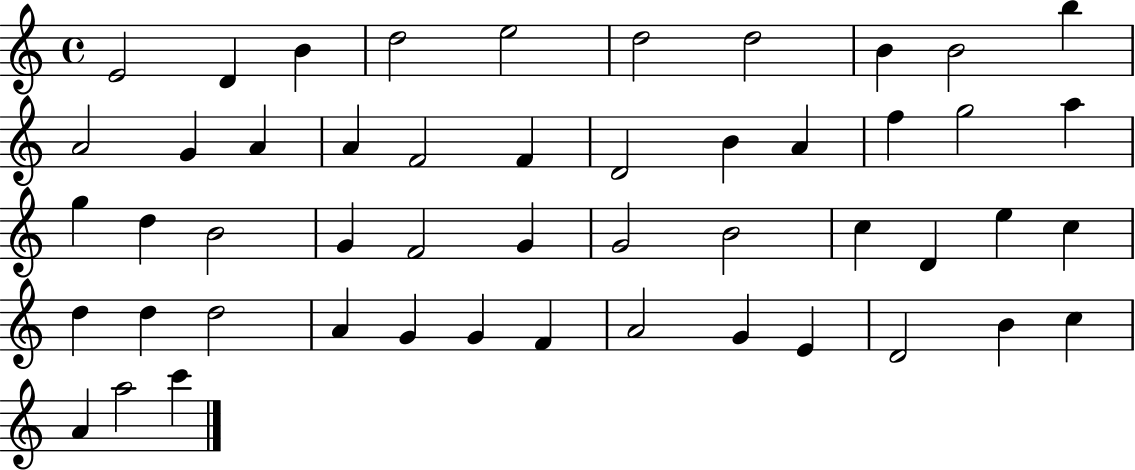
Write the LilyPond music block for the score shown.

{
  \clef treble
  \time 4/4
  \defaultTimeSignature
  \key c \major
  e'2 d'4 b'4 | d''2 e''2 | d''2 d''2 | b'4 b'2 b''4 | \break a'2 g'4 a'4 | a'4 f'2 f'4 | d'2 b'4 a'4 | f''4 g''2 a''4 | \break g''4 d''4 b'2 | g'4 f'2 g'4 | g'2 b'2 | c''4 d'4 e''4 c''4 | \break d''4 d''4 d''2 | a'4 g'4 g'4 f'4 | a'2 g'4 e'4 | d'2 b'4 c''4 | \break a'4 a''2 c'''4 | \bar "|."
}